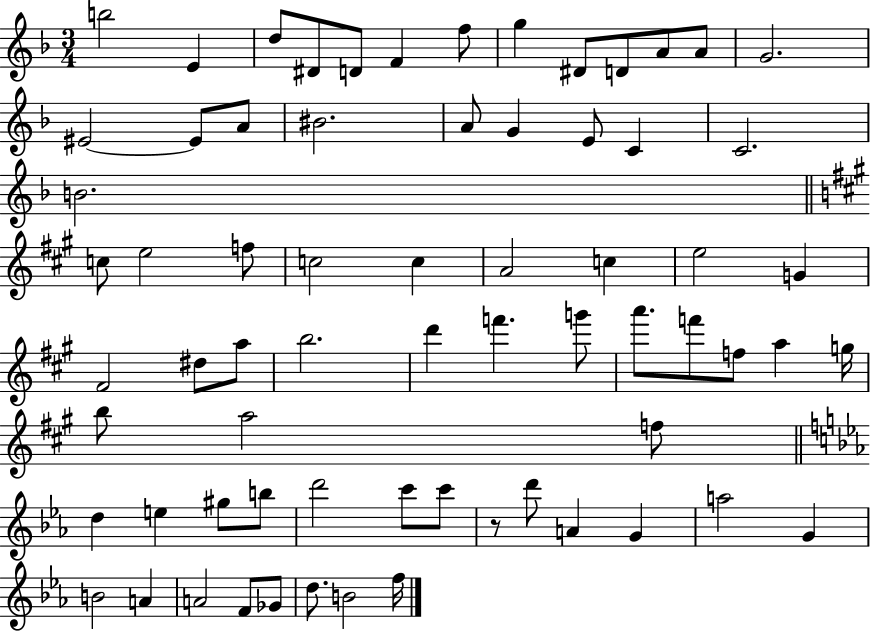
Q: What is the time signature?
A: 3/4